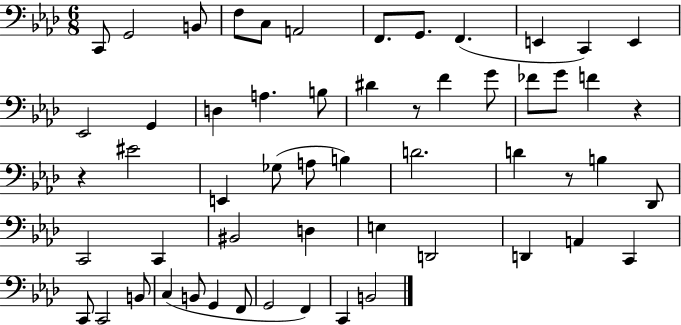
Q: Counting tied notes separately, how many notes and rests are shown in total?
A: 56